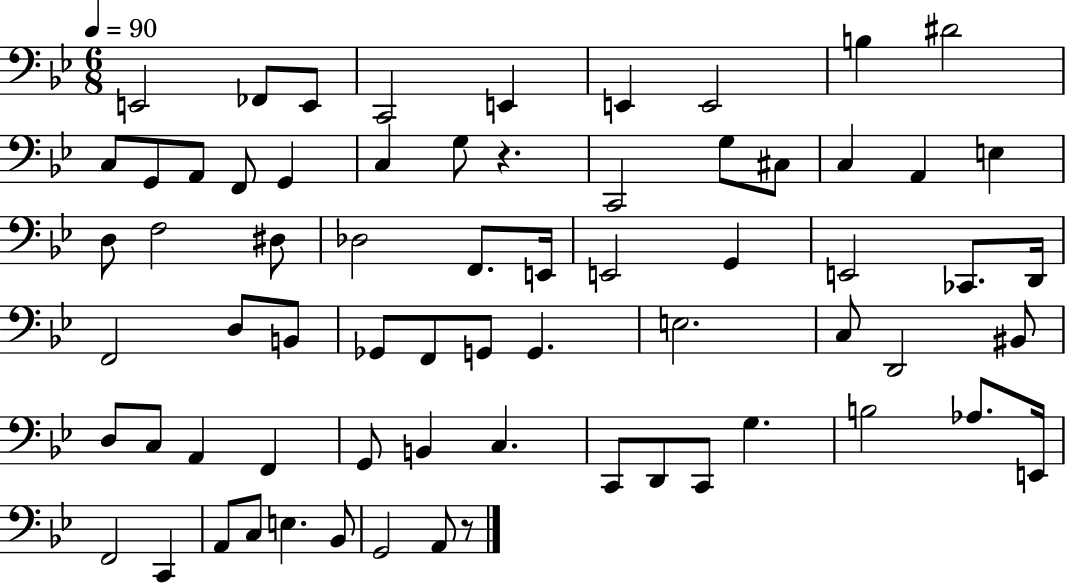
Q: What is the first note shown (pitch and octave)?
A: E2